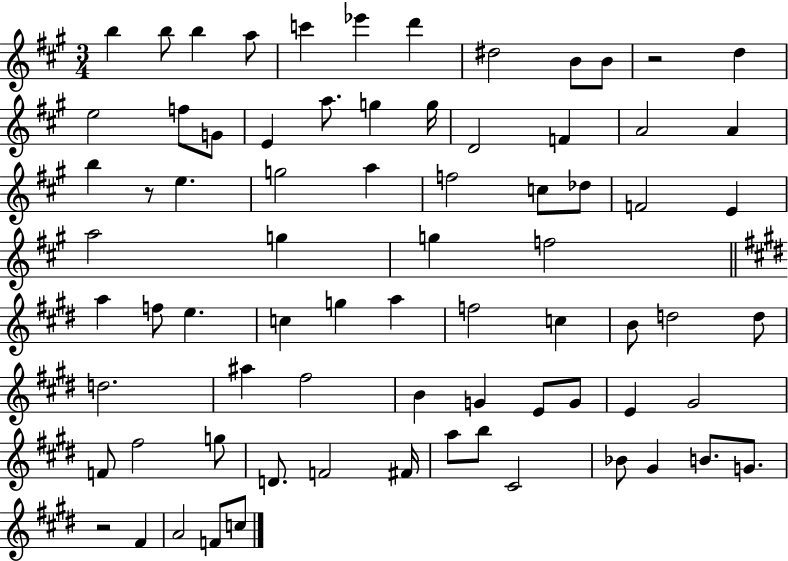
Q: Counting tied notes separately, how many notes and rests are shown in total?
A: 75